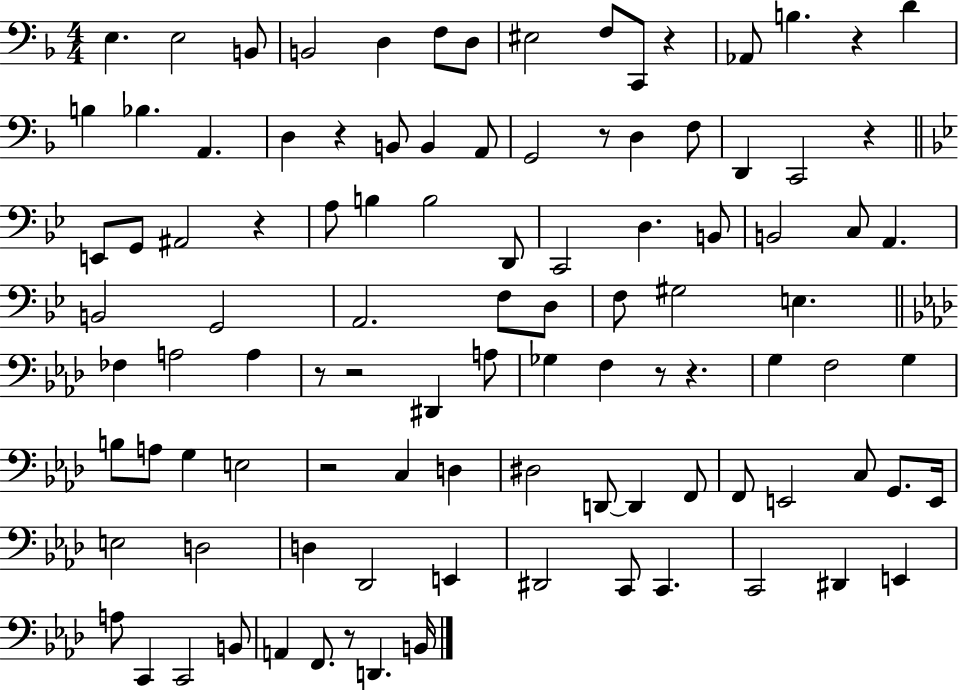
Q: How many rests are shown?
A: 12